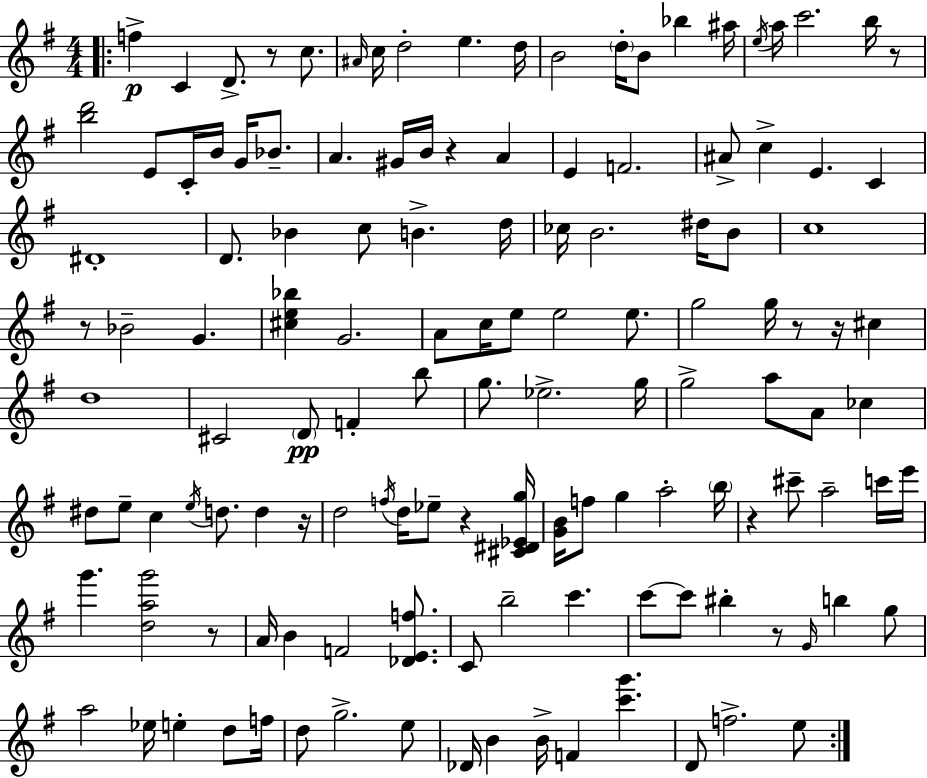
{
  \clef treble
  \numericTimeSignature
  \time 4/4
  \key g \major
  \repeat volta 2 { \bar ".|:" f''4->\p c'4 d'8.-> r8 c''8. | \grace { ais'16 } c''16 d''2-. e''4. d''16 | b'2 \parenthesize d''16-. b'8 bes''4 ais''16 | \acciaccatura { e''16 } a''16 c'''2. b''16 r8 | \break <b'' d'''>2 e'8 c'16-. b'16 g'16 bes'8.-- | a'4. gis'16 b'16 r4 a'4 | e'4 f'2. | ais'8-> c''4-> e'4. c'4 | \break dis'1-. | d'8. bes'4 c''8 b'4.-> d''16 | ces''16 b'2. dis''16 b'8 | c''1 | \break r8 bes'2-- g'4. | <cis'' e'' bes''>4 g'2. | a'8 c''16 e''8 e''2 e''8. | g''2 g''16 r8 r16 cis''4 | \break d''1 | cis'2 \parenthesize d'8\pp f'4-. b''8 | g''8. ees''2.-> g''16 | g''2-> a''8 a'8 ces''4 | \break dis''8 e''8-- c''4 \acciaccatura { e''16 } d''8. d''4 r16 | d''2 \acciaccatura { f''16 } d''16 ees''8-- r4 <cis' dis' ees' g''>16 | <g' b'>16 f''8 g''4 a''2-. \parenthesize b''16 | r4 cis'''8-- a''2-- c'''16 e'''16 | \break g'''4. <d'' a'' g'''>2 r8 | a'16 b'4 f'2 <des' e' f''>8. | c'8 b''2-- c'''4. | c'''8~ c'''8 bis''4-. r8 \grace { g'16 } b''4 g''8 | \break a''2 ees''16 e''4-. d''8 f''16 | d''8 g''2.-> e''8 | des'16 b'4 b'16-> f'4 <c''' g'''>4. | d'8 f''2.-> e''8 | \break }
}